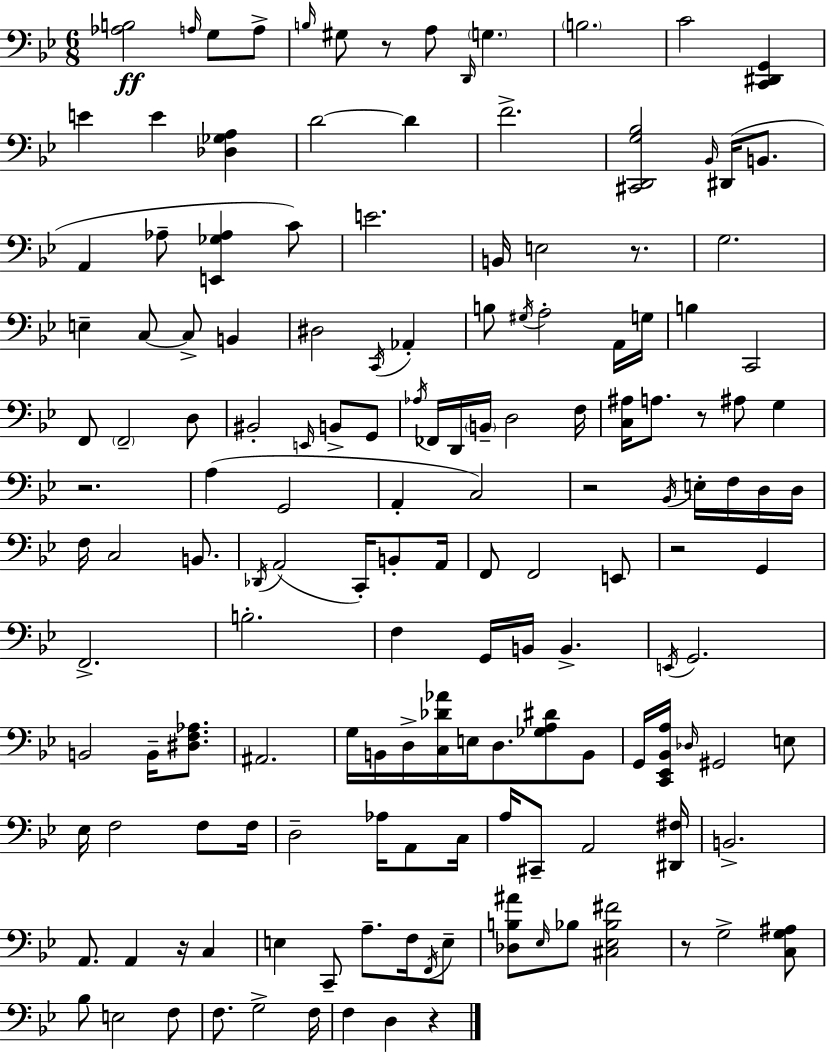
[Ab3,B3]/h {A3/s} G3/e A3/e {B3/s} G#3/e R/e A3/e {D2/s} G3/q. B3/h. C4/h [C2,D#2,G2]/q E4/q E4/q [Db3,Gb3,A3]/q D4/h D4/q F4/h. [C#2,D2,G3,Bb3]/h {Bb2/s} D#2/s B2/e. A2/q Ab3/e [E2,Gb3,Ab3]/q C4/e E4/h. B2/s E3/h R/e. G3/h. E3/q C3/e C3/e B2/q D#3/h {C2/s} Ab2/q B3/e {G#3/s} A3/h A2/s G3/s B3/q C2/h F2/e F2/h D3/e B#2/h {E2/s} B2/e G2/e {Ab3/s} Fb2/s D2/s B2/s D3/h F3/s [C3,A#3]/s A3/e. R/e A#3/e G3/q R/h. A3/q G2/h A2/q C3/h R/h {Bb2/s} E3/s F3/s D3/s D3/s F3/s C3/h B2/e. {Db2/s} A2/h C2/s B2/e A2/s F2/e F2/h E2/e R/h G2/q F2/h. B3/h. F3/q G2/s B2/s B2/q. {E2/s} G2/h. B2/h B2/s [D#3,F3,Ab3]/e. A#2/h. G3/s B2/s D3/s [C3,Db4,Ab4]/s E3/s D3/e. [Gb3,A3,D#4]/e B2/e G2/s [C2,Eb2,Bb2,A3]/s {Db3/s} G#2/h E3/e Eb3/s F3/h F3/e F3/s D3/h Ab3/s A2/e C3/s A3/s C#2/e A2/h [D#2,F#3]/s B2/h. A2/e. A2/q R/s C3/q E3/q C2/e A3/e. F3/s {F2/s} E3/e [Db3,B3,A#4]/e {Eb3/s} Bb3/e [C#3,Eb3,Bb3,F#4]/h R/e G3/h [C3,G3,A#3]/e Bb3/e E3/h F3/e F3/e. G3/h F3/s F3/q D3/q R/q